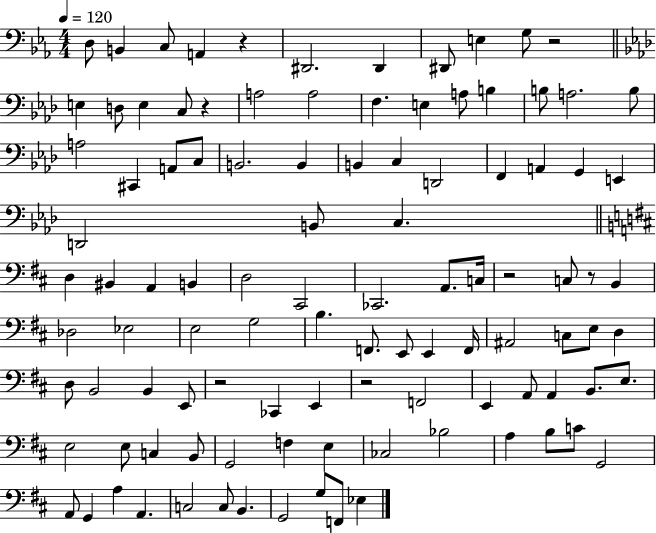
X:1
T:
M:4/4
L:1/8
Q:1/4=120
K:Eb clef=bass
D, =B,,2 C, =A,,2 z2 | ^D,,6 ^D,,2 | ^D,, =E,2 G, z4 ||
K:Fm clef=bass
=E,2 =D, =E,2 C, z2 | =A,4 =A,4 | F,3 =E,2 =A, =B,2 | =B, =A,6 =B, |
=A,4 ^C,,2 =A,, =C, | =B,,6 =B,,2 | =B,,2 C,2 =D,,4 | F,,2 =A,,2 G,,2 =E,,2 |
=D,,4 =B,, C,3 ||
K:D clef=bass
D,2 ^B,,2 A,,2 =B,,2 | D,4 C,,4 | _C,,6 A,,3/2 =C,/2 | z4 =C, z B,,2 |
_D,4 _E,4 | E,4 G,4 | B,3 =F,,3/2 E,, E,,2 =F,,/2 | ^A,,4 =C, E, D,2 |
D, B,,4 B,,2 E,, | z4 _C,,2 E,,2 | z4 =F,,4 | E,,2 A,, A,,2 B,,3/2 E,3/2 |
E,4 E, =C,2 B,, | G,,4 =F,2 E,2 | _C,4 _B,4 | A,2 B, =C G,,4 |
A,, G,,2 A,2 A,,3 | =C,4 =C, B,,3 | G,,4 G, =F,, _E,2 |]